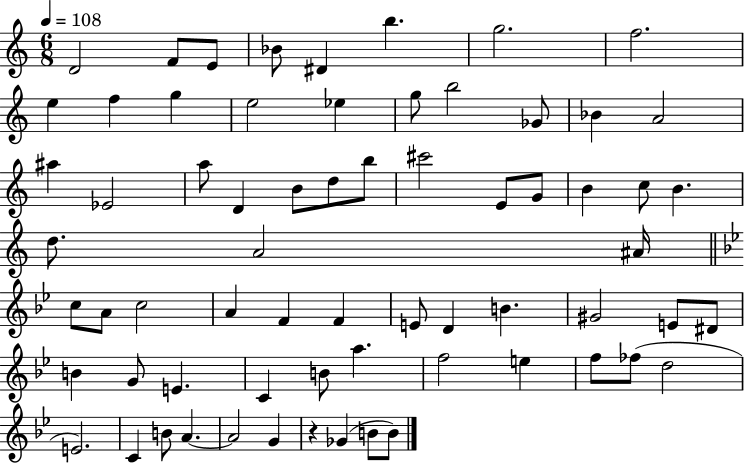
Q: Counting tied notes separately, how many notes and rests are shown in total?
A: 67